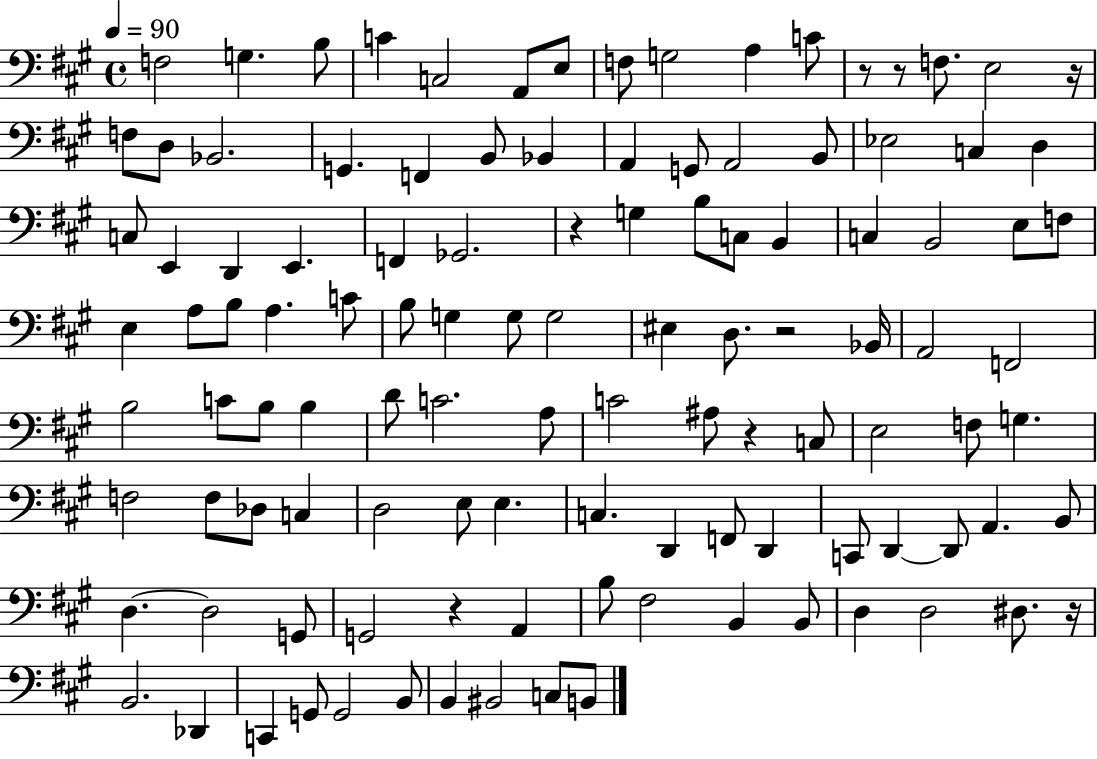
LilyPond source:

{
  \clef bass
  \time 4/4
  \defaultTimeSignature
  \key a \major
  \tempo 4 = 90
  f2 g4. b8 | c'4 c2 a,8 e8 | f8 g2 a4 c'8 | r8 r8 f8. e2 r16 | \break f8 d8 bes,2. | g,4. f,4 b,8 bes,4 | a,4 g,8 a,2 b,8 | ees2 c4 d4 | \break c8 e,4 d,4 e,4. | f,4 ges,2. | r4 g4 b8 c8 b,4 | c4 b,2 e8 f8 | \break e4 a8 b8 a4. c'8 | b8 g4 g8 g2 | eis4 d8. r2 bes,16 | a,2 f,2 | \break b2 c'8 b8 b4 | d'8 c'2. a8 | c'2 ais8 r4 c8 | e2 f8 g4. | \break f2 f8 des8 c4 | d2 e8 e4. | c4. d,4 f,8 d,4 | c,8 d,4~ d,8 a,4. b,8 | \break d4.~ d2 g,8 | g,2 r4 a,4 | b8 fis2 b,4 b,8 | d4 d2 dis8. r16 | \break b,2. des,4 | c,4 g,8 g,2 b,8 | b,4 bis,2 c8 b,8 | \bar "|."
}